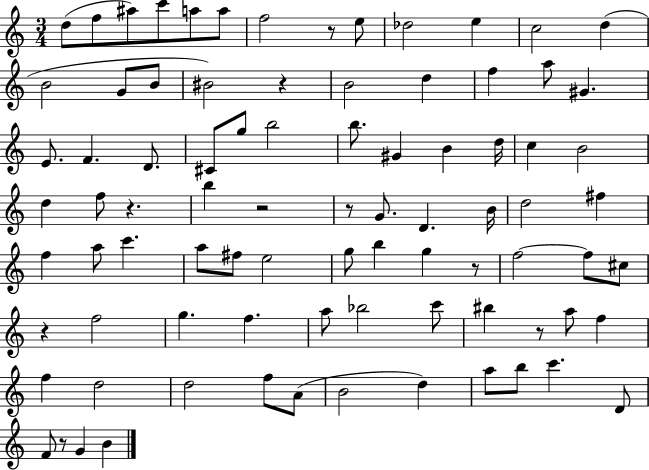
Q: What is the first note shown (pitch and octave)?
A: D5